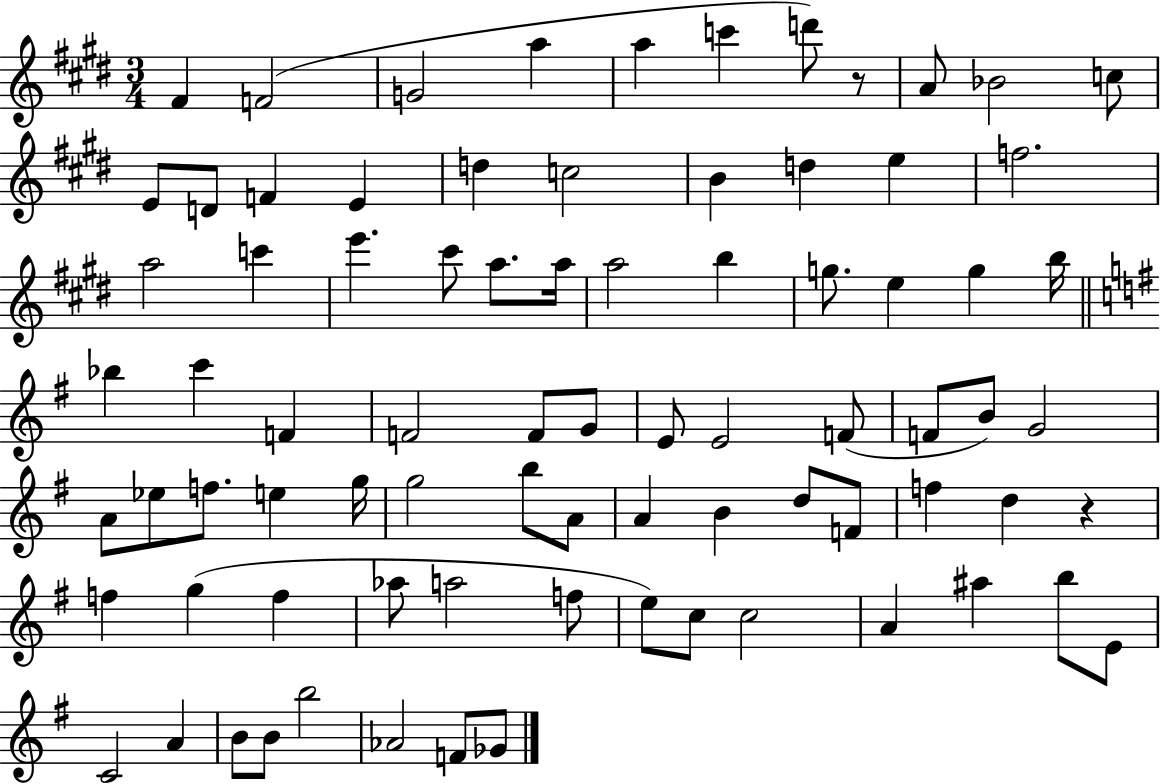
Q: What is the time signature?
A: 3/4